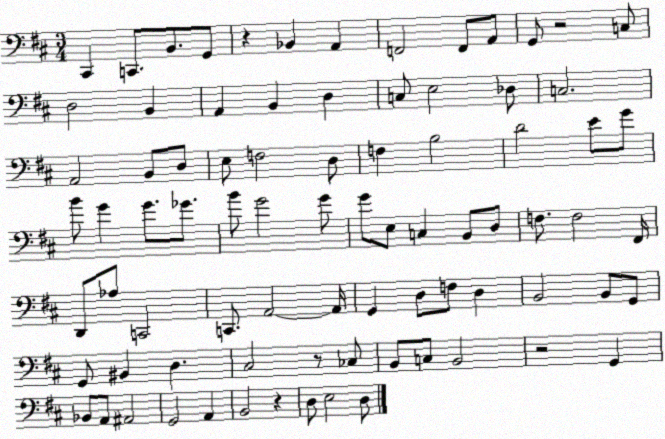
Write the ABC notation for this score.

X:1
T:
M:3/4
L:1/8
K:D clef=bass
C,,2 =C,,3/2 B,,3/2 G,, | z2 _B,,2 A,,2 | =F,,4 =F,, A,, | G,, z4 =C, |
D,4 B,,2 | A,,2 B,,2 D,2 | =C, E,4 _D, | =C,6 |
A,,4 B,, D, | E, =F,4 D, | =F,2 B,4 | D4 E G |
B G2 G3/2 _G3/2 | B G4 G | G E, =C,2 B,, D, | =F,3/2 =F,4 ^F,,/2 |
D,, _A, =C,,4 | =C,,3/2 A,,4- A,,/2 | G,,2 D, =F, D,2 | B,,4 B,, G,, |
G,, ^B,,2 D,3 | C,4 z _C, | B,, =C, B,,4 | z4 G,,2 |
_B,, A,, ^A,,4 | G,,4 A,,2 | B,,4 z2 | D, E,4 D, |]